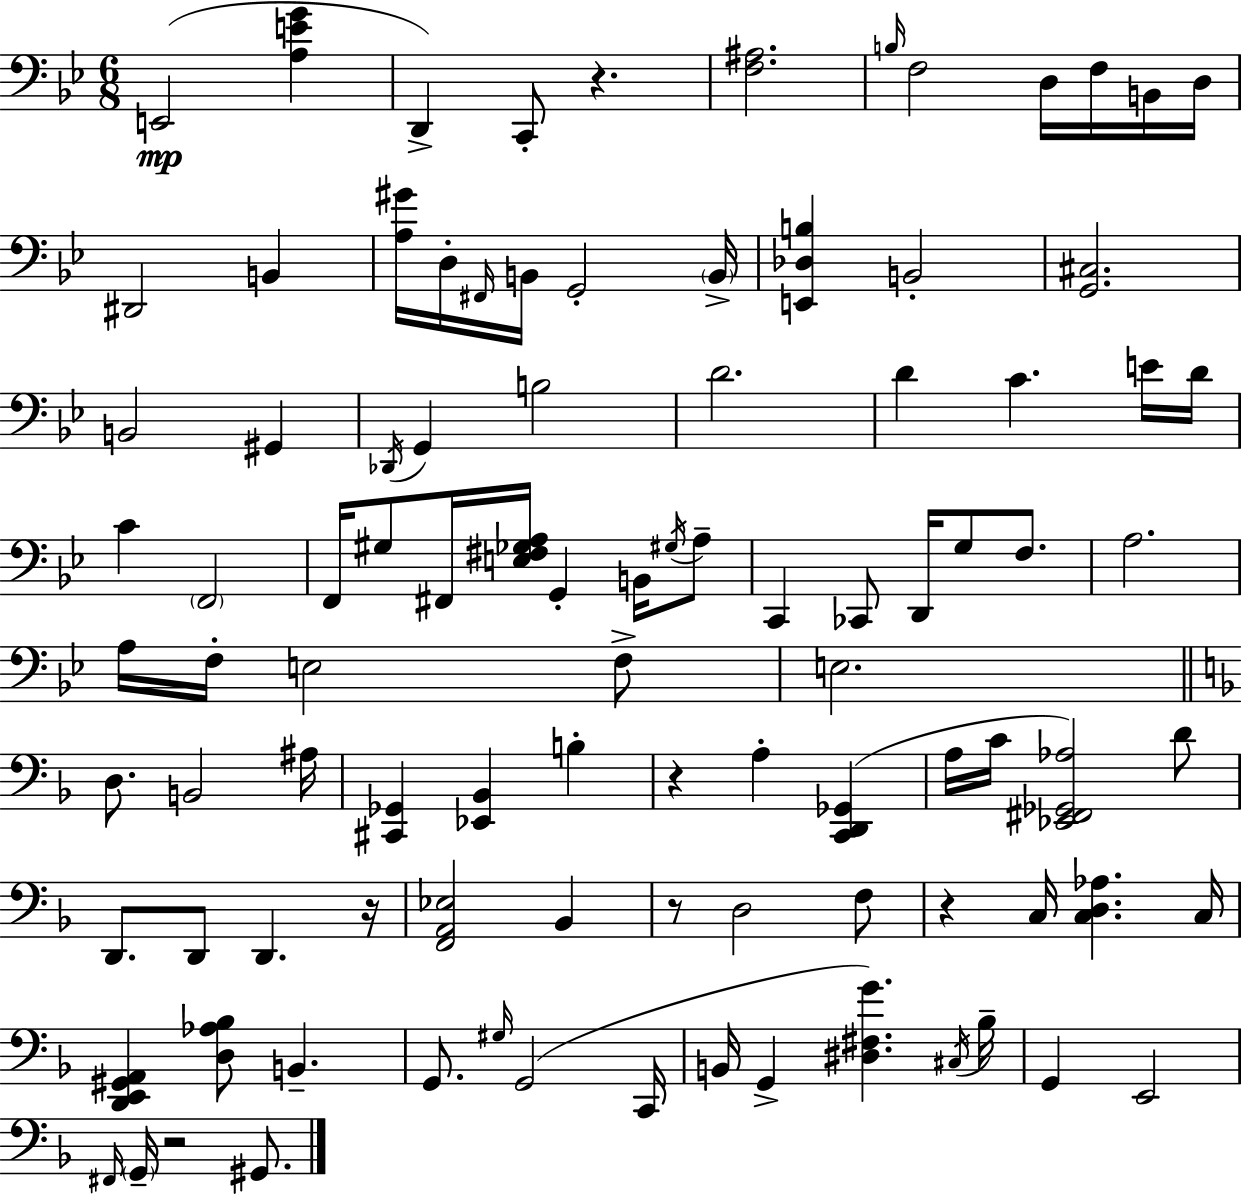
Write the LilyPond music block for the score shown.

{
  \clef bass
  \numericTimeSignature
  \time 6/8
  \key g \minor
  e,2(\mp <a e' g'>4 | d,4->) c,8-. r4. | <f ais>2. | \grace { b16 } f2 d16 f16 b,16 d16 | \break dis,2 b,4 | <a gis'>16 d16-. \grace { fis,16 } b,16 g,2-. \parenthesize b,16-> | <e, des b>4 b,2-. | <g, cis>2. | \break b,2 gis,4 | \acciaccatura { des,16 } g,4 b2 | d'2. | d'4 c'4. e'16 d'16 | \break c'4 \parenthesize f,2 | f,16 gis8 fis,16 <e fis ges a>16 g,4-. b,16 \acciaccatura { gis16 } a8-- | c,4 ces,8 d,16 g8 f8. | a2. | \break a16 f16-. e2 f8-> | e2. | \bar "||" \break \key f \major d8. b,2 ais16 | <cis, ges,>4 <ees, bes,>4 b4-. | r4 a4-. <c, d, ges,>4( | a16 c'16 <ees, fis, ges, aes>2) d'8 | \break d,8. d,8 d,4. r16 | <f, a, ees>2 bes,4 | r8 d2 f8 | r4 c16 <c d aes>4. c16 | \break <d, e, gis, a,>4 <d aes bes>8 b,4.-- | g,8. \grace { gis16 } g,2( c,16 | b,16 g,4-> <dis fis g'>4.) \acciaccatura { cis16 } bes16-- | g,4 e,2 | \break \grace { fis,16 } \parenthesize g,16-- r2 gis,8. | \bar "|."
}